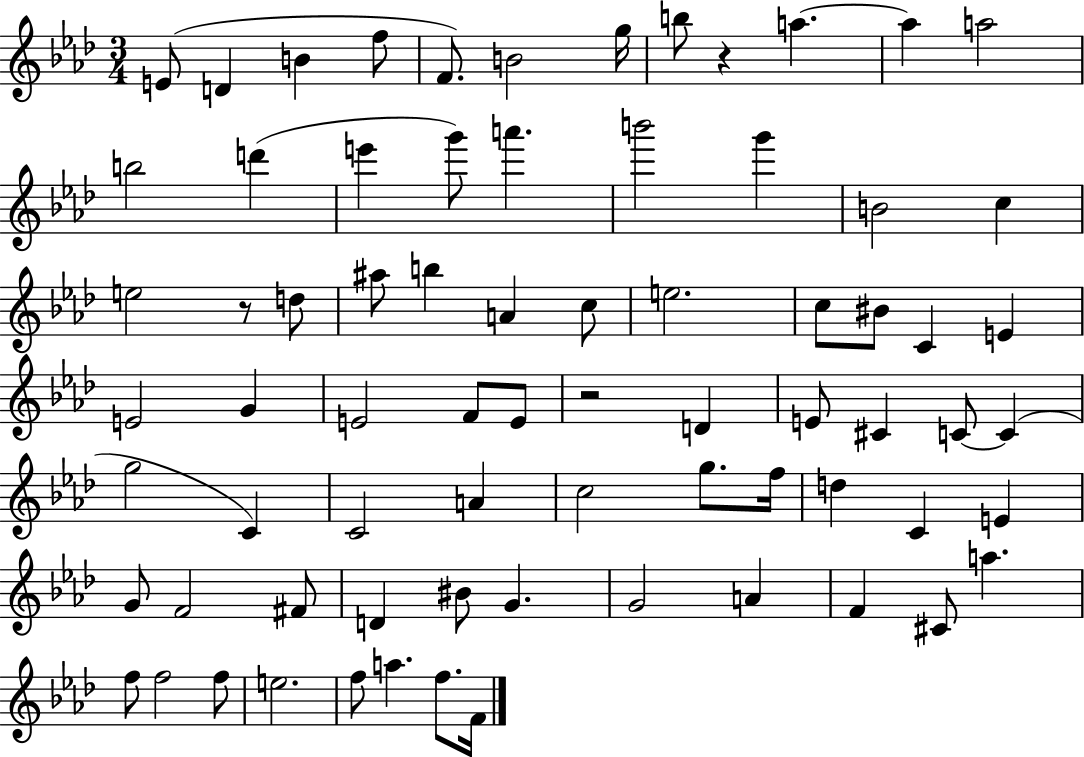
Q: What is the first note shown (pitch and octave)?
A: E4